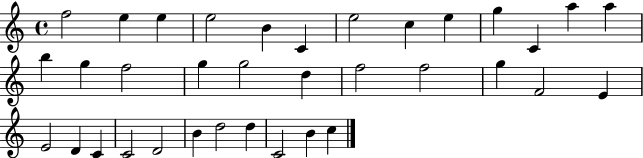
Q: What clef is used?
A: treble